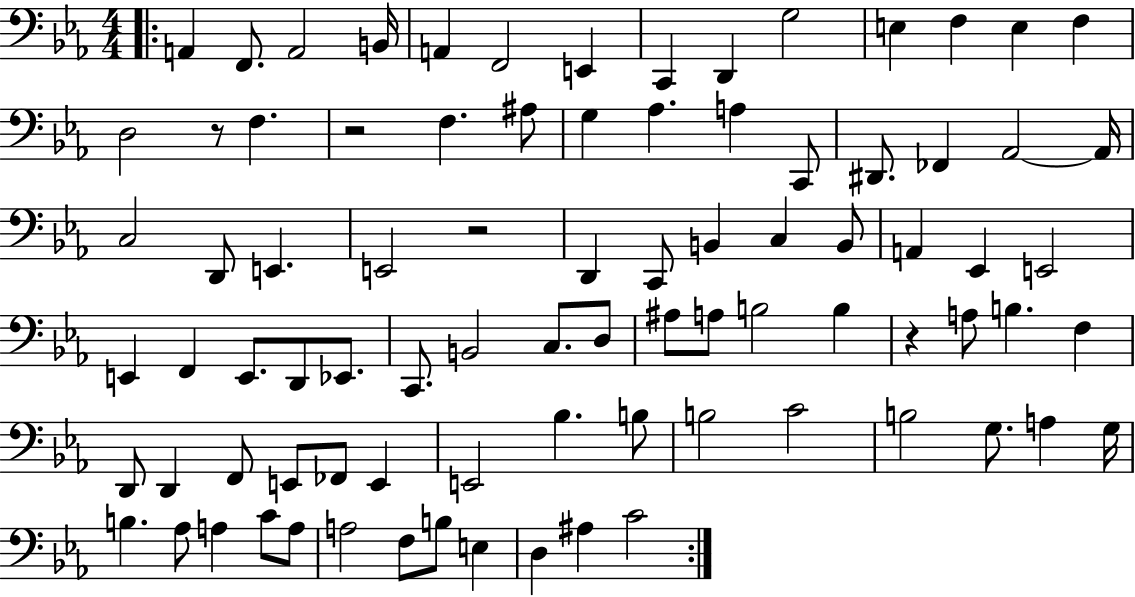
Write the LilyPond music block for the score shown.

{
  \clef bass
  \numericTimeSignature
  \time 4/4
  \key ees \major
  \repeat volta 2 { \bar ".|:" a,4 f,8. a,2 b,16 | a,4 f,2 e,4 | c,4 d,4 g2 | e4 f4 e4 f4 | \break d2 r8 f4. | r2 f4. ais8 | g4 aes4. a4 c,8 | dis,8. fes,4 aes,2~ aes,16 | \break c2 d,8 e,4. | e,2 r2 | d,4 c,8 b,4 c4 b,8 | a,4 ees,4 e,2 | \break e,4 f,4 e,8. d,8 ees,8. | c,8. b,2 c8. d8 | ais8 a8 b2 b4 | r4 a8 b4. f4 | \break d,8 d,4 f,8 e,8 fes,8 e,4 | e,2 bes4. b8 | b2 c'2 | b2 g8. a4 g16 | \break b4. aes8 a4 c'8 a8 | a2 f8 b8 e4 | d4 ais4 c'2 | }
}